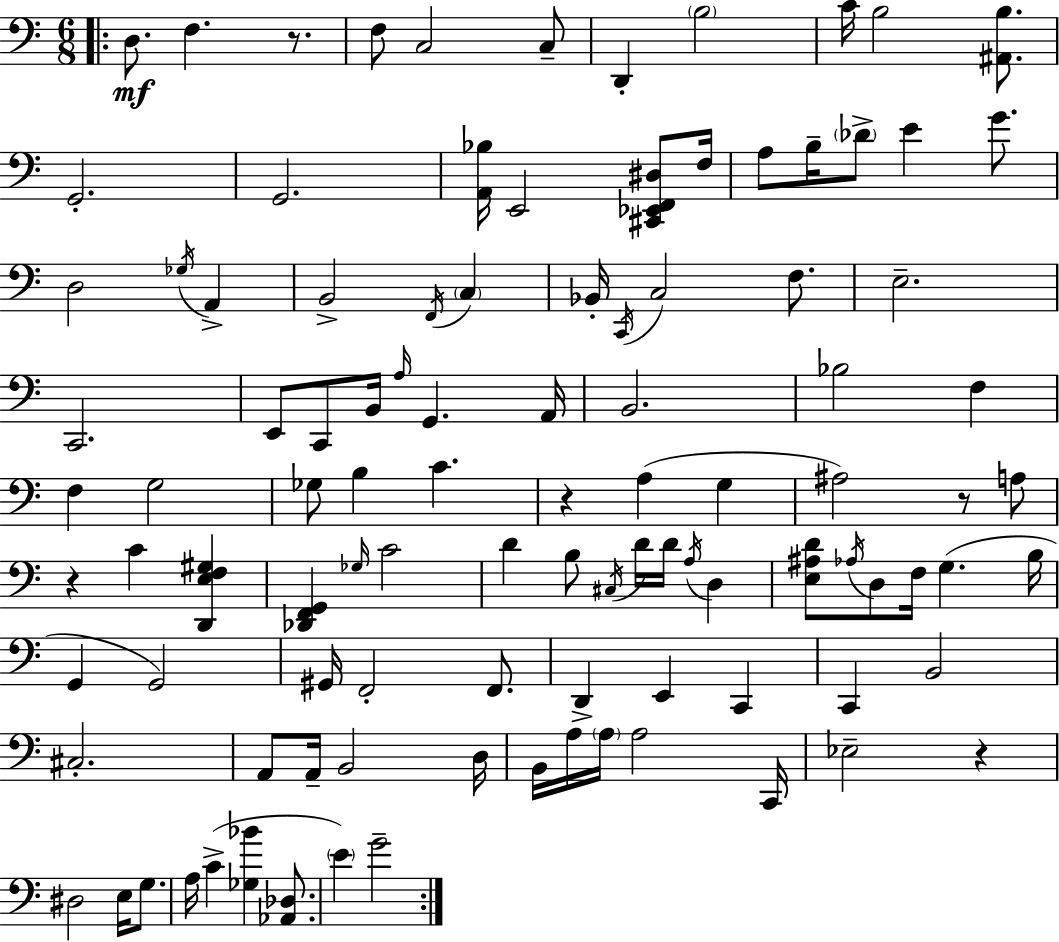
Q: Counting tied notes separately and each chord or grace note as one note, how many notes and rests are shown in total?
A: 104